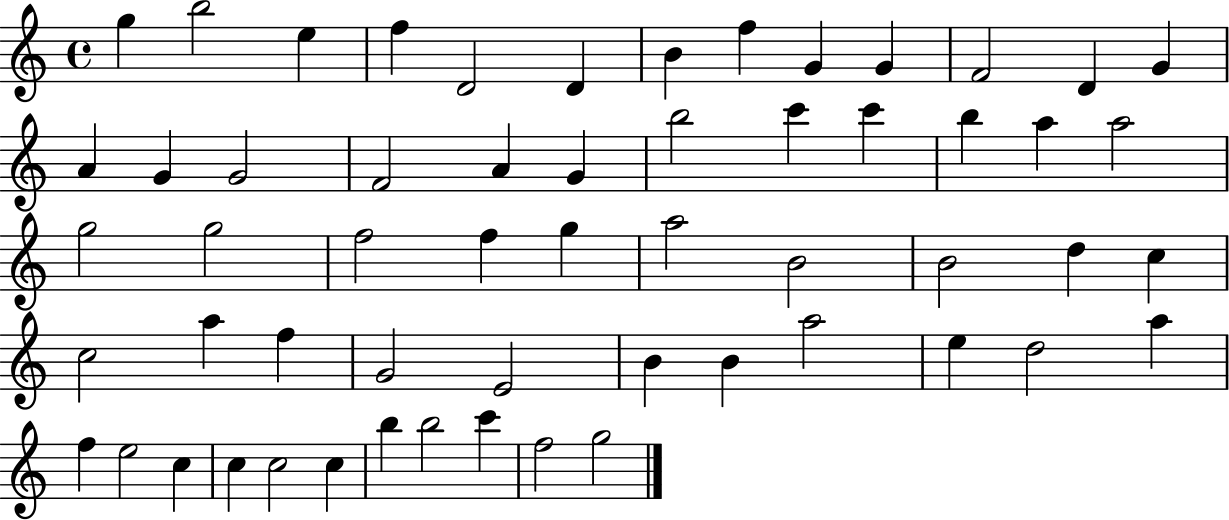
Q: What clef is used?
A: treble